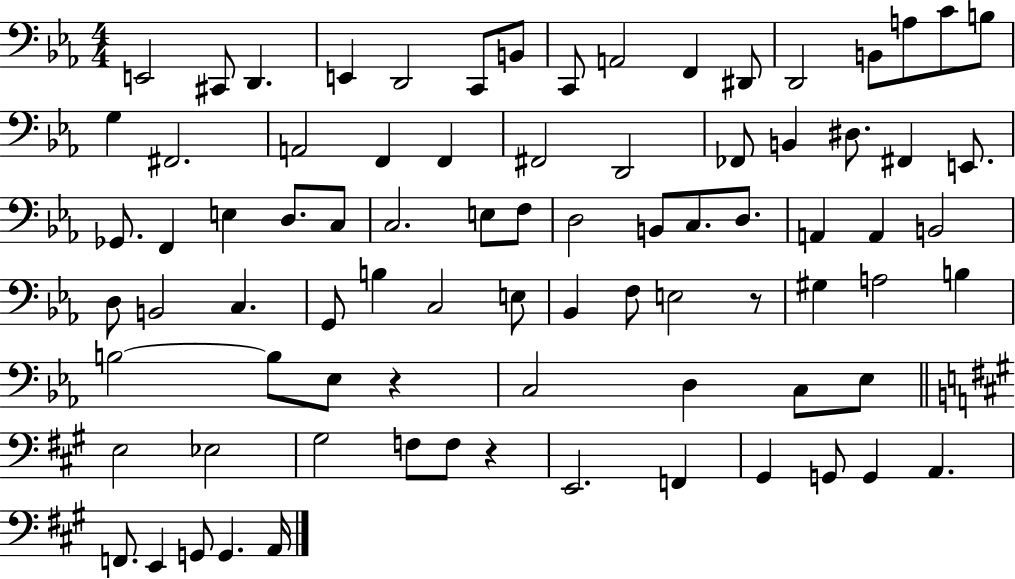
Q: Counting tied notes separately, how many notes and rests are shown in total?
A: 82